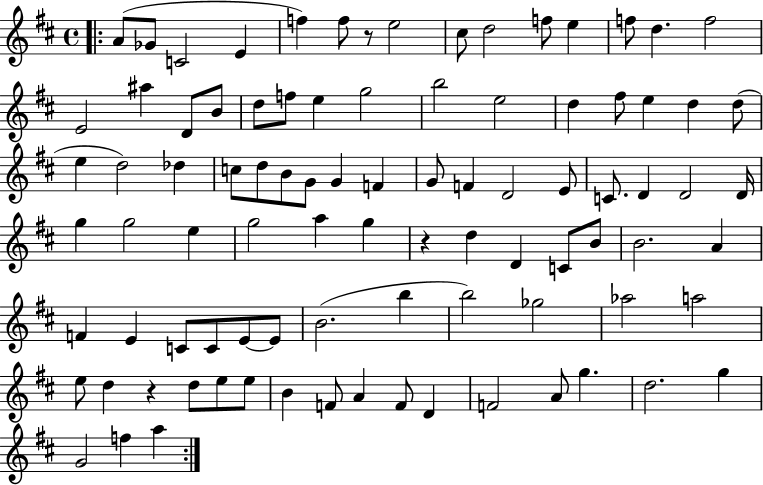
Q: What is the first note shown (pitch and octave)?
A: A4